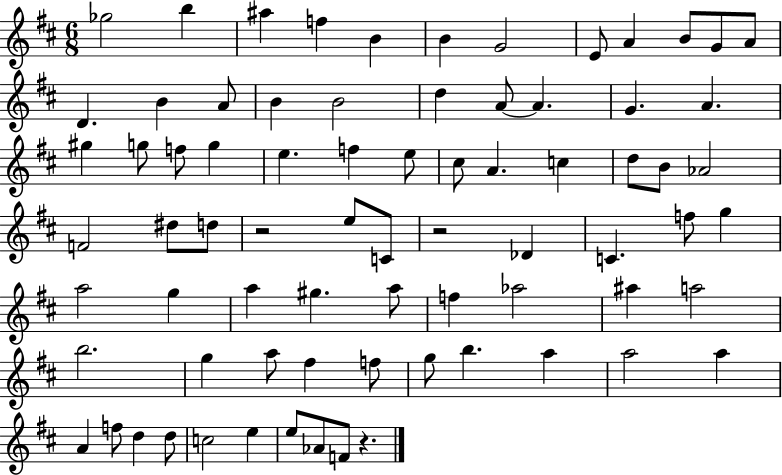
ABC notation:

X:1
T:
M:6/8
L:1/8
K:D
_g4 b2 | ^a2 =f2 B2 | B2 G4 | E A2 B G A |
D3 B2 A | B2 B4 | d2 A- A3 | G3 A3 |
^g2 =g =f =g2 | e3 =f2 e | c A3 =c2 | d B _A4 |
=F4 ^d =d | z4 e =C | z4 _D2 | =C3 =f g2 |
a4 g2 | a2 ^g3 a | =f2 _a4 | ^a2 =a4 |
b6 | g2 a f2 =f | g b3 a2 | a4 a2 |
A2 =f d2 d | =c4 e2 | e _A =F z3 |]